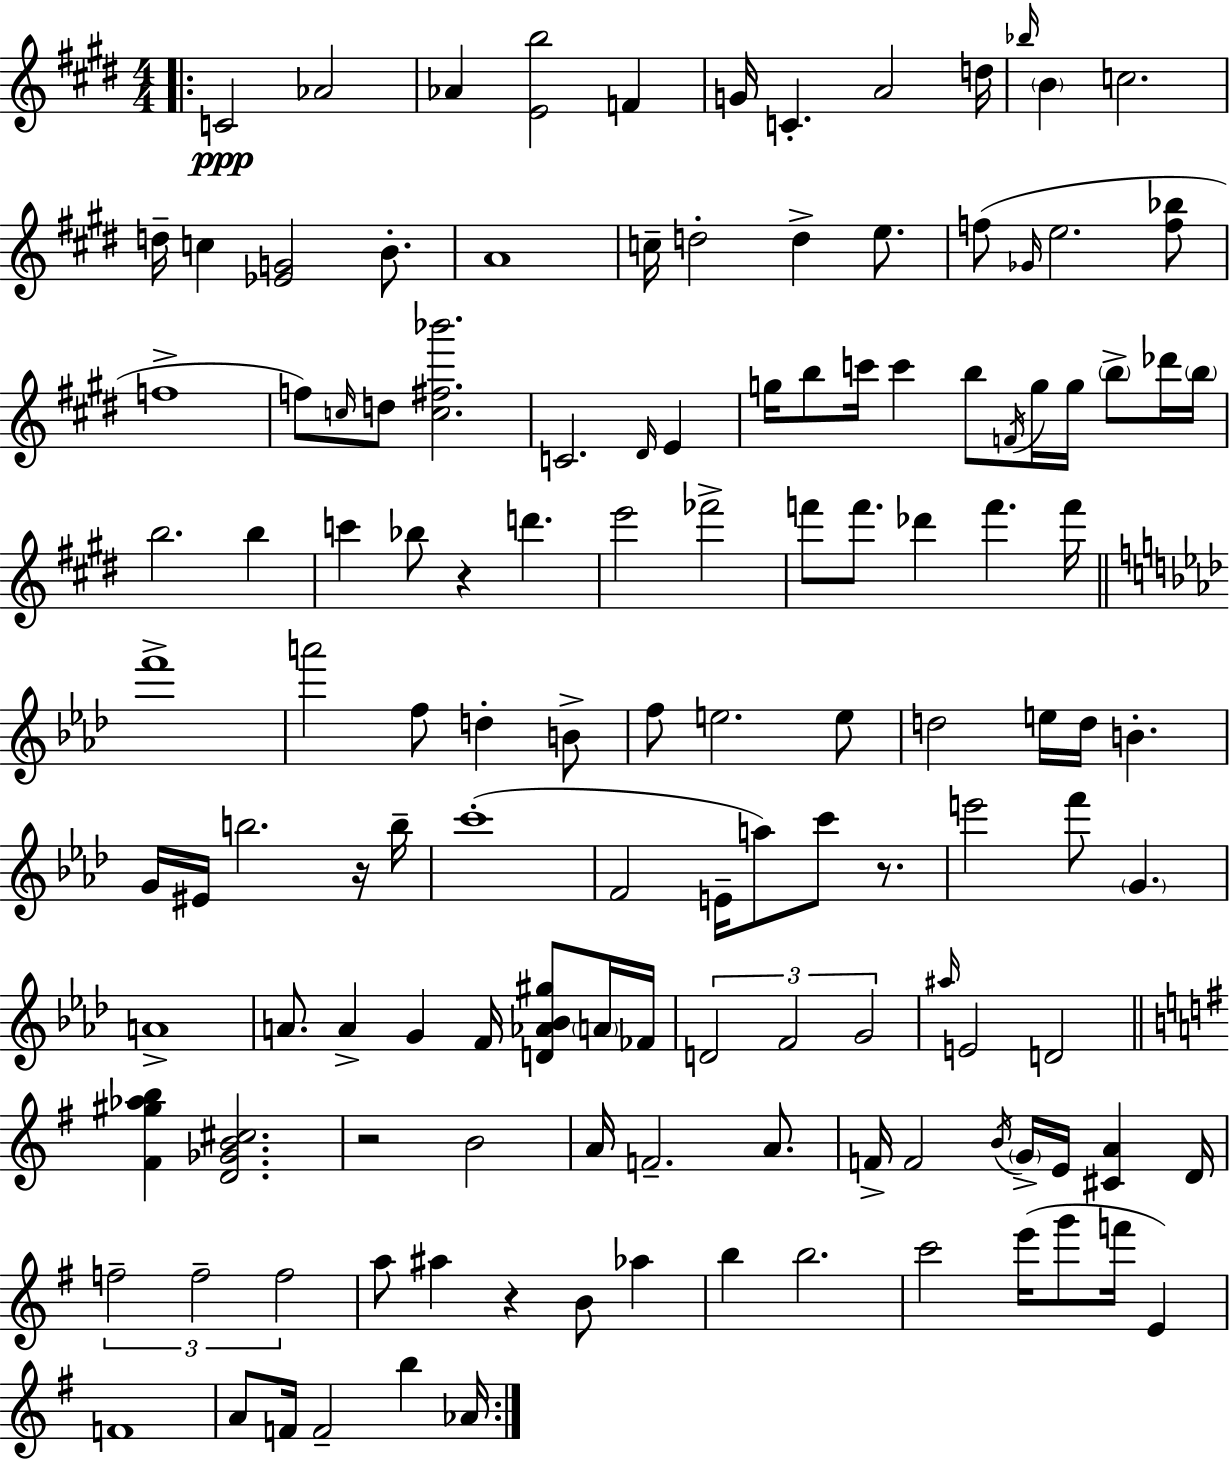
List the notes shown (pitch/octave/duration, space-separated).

C4/h Ab4/h Ab4/q [E4,B5]/h F4/q G4/s C4/q. A4/h D5/s {Bb5/s} B4/q C5/h. D5/s C5/q [Eb4,G4]/h B4/e. A4/w C5/s D5/h D5/q E5/e. F5/e {Gb4/s} E5/h. [F5,Bb5]/e F5/w F5/e {C5/s} D5/e [C5,F#5,Bb6]/h. C4/h. {D#4/s} E4/q G5/s B5/e C6/s C6/q B5/e {F4/s} G5/s G5/s B5/e Db6/s B5/s B5/h. B5/q C6/q Bb5/e R/q D6/q. E6/h Fb6/h F6/e F6/e. Db6/q F6/q. F6/s F6/w A6/h F5/e D5/q B4/e F5/e E5/h. E5/e D5/h E5/s D5/s B4/q. G4/s E#4/s B5/h. R/s B5/s C6/w F4/h E4/s A5/e C6/e R/e. E6/h F6/e G4/q. A4/w A4/e. A4/q G4/q F4/s [D4,Ab4,Bb4,G#5]/e A4/s Fb4/s 3(D4/h F4/h G4/h) {A#5/s} E4/h D4/h [F#4,G#5,Ab5,B5]/q [D4,Gb4,B4,C#5]/h. R/h B4/h A4/s F4/h. A4/e. F4/s F4/h {B4/s} G4/s E4/s [C#4,A4]/q D4/s 3(F5/h F5/h F5/h) A5/e A#5/q R/q B4/e Ab5/q B5/q B5/h. C6/h E6/s G6/e F6/s E4/q F4/w A4/e F4/s F4/h B5/q Ab4/s